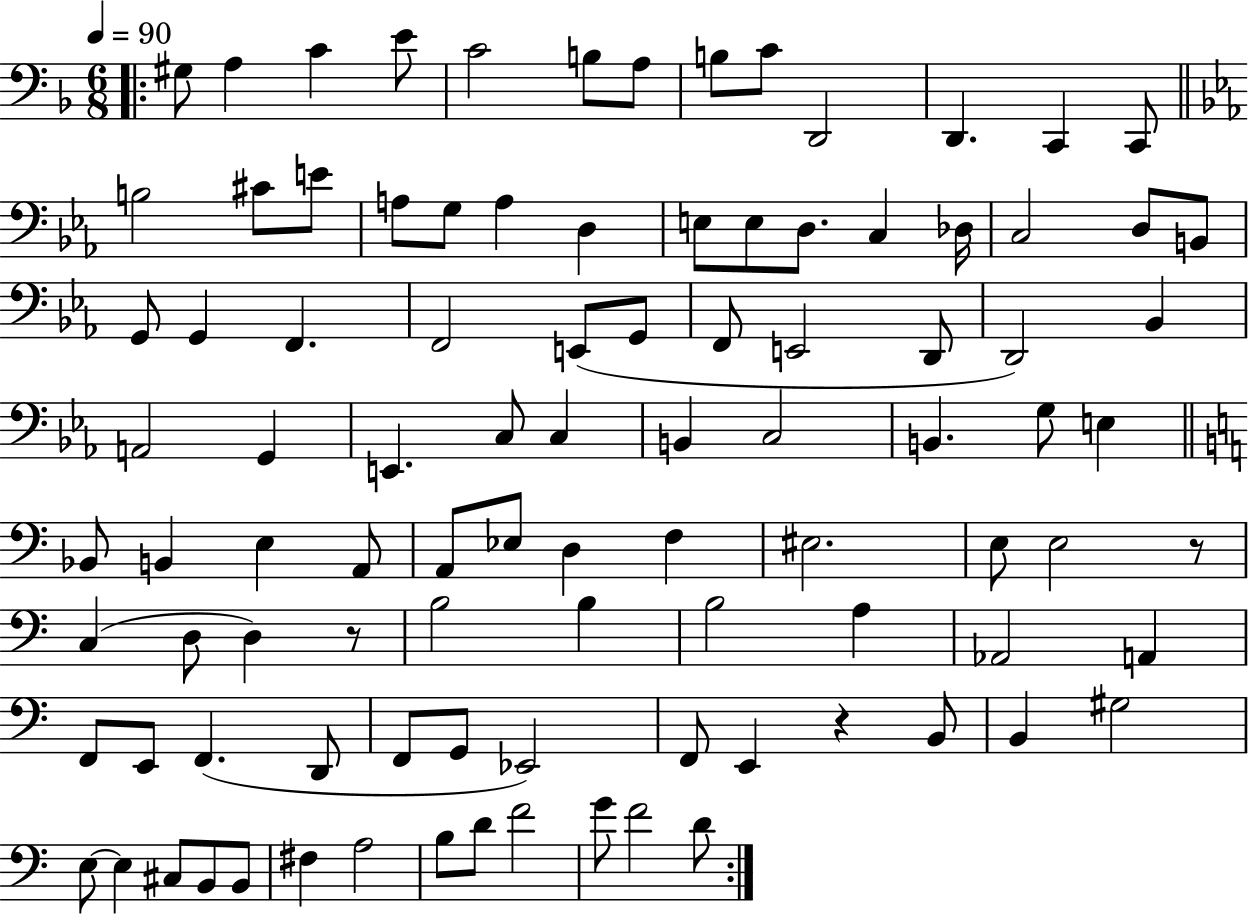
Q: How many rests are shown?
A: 3